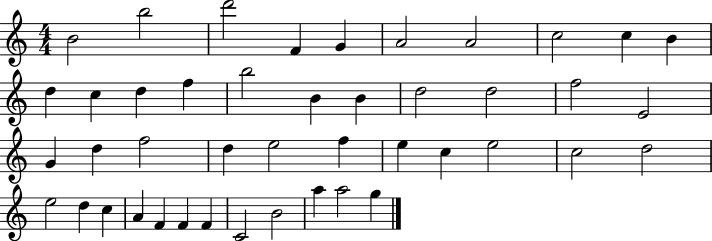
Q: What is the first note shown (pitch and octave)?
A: B4